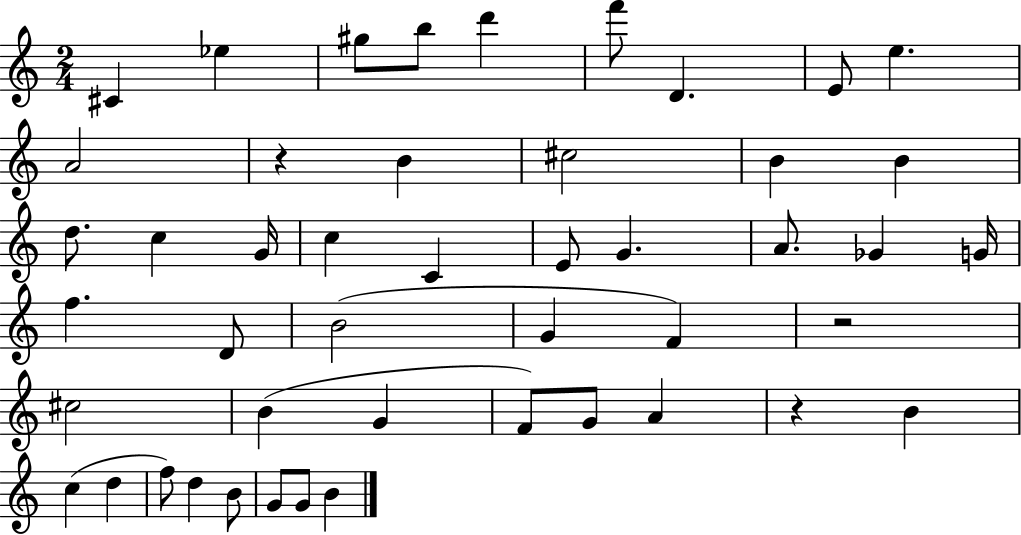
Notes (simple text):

C#4/q Eb5/q G#5/e B5/e D6/q F6/e D4/q. E4/e E5/q. A4/h R/q B4/q C#5/h B4/q B4/q D5/e. C5/q G4/s C5/q C4/q E4/e G4/q. A4/e. Gb4/q G4/s F5/q. D4/e B4/h G4/q F4/q R/h C#5/h B4/q G4/q F4/e G4/e A4/q R/q B4/q C5/q D5/q F5/e D5/q B4/e G4/e G4/e B4/q